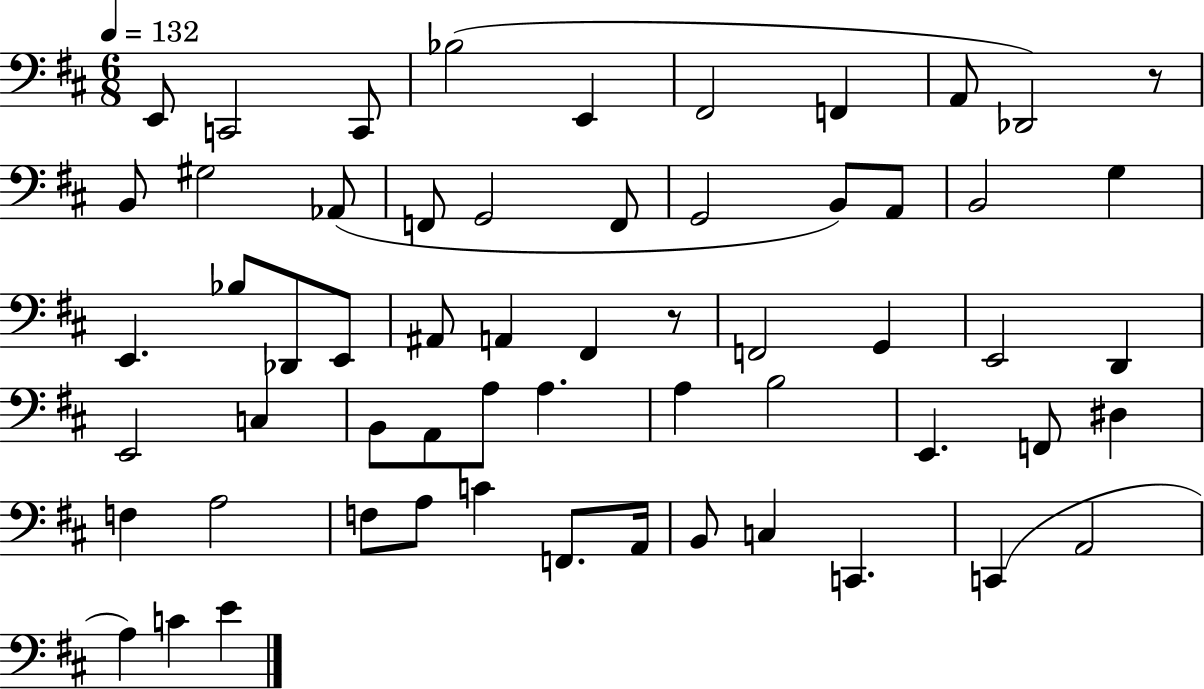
{
  \clef bass
  \numericTimeSignature
  \time 6/8
  \key d \major
  \tempo 4 = 132
  e,8 c,2 c,8 | bes2( e,4 | fis,2 f,4 | a,8 des,2) r8 | \break b,8 gis2 aes,8( | f,8 g,2 f,8 | g,2 b,8) a,8 | b,2 g4 | \break e,4. bes8 des,8 e,8 | ais,8 a,4 fis,4 r8 | f,2 g,4 | e,2 d,4 | \break e,2 c4 | b,8 a,8 a8 a4. | a4 b2 | e,4. f,8 dis4 | \break f4 a2 | f8 a8 c'4 f,8. a,16 | b,8 c4 c,4. | c,4( a,2 | \break a4) c'4 e'4 | \bar "|."
}